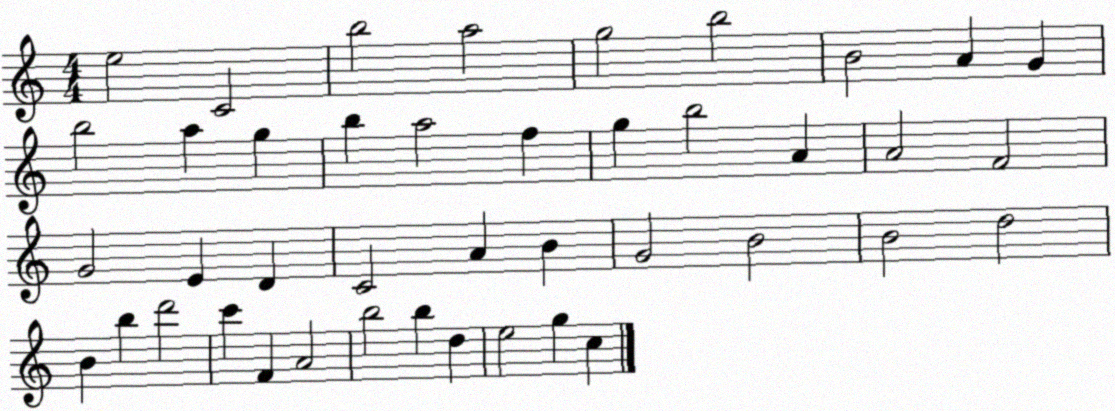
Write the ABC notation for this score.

X:1
T:
M:4/4
L:1/8
K:C
e4 C4 | b4 a4 | g4 b4 | B4 A2 G2 |
b4 a2 g2 | b2 a4 f2 | g2 b4 A2 | A4 F4 |
G4 E2 D2 | C4 A2 B2 | G4 B4 | B4 d4 |
B2 b2 d'4 | c'2 F2 A4 | b4 b2 d2 | e4 g2 c2 |]